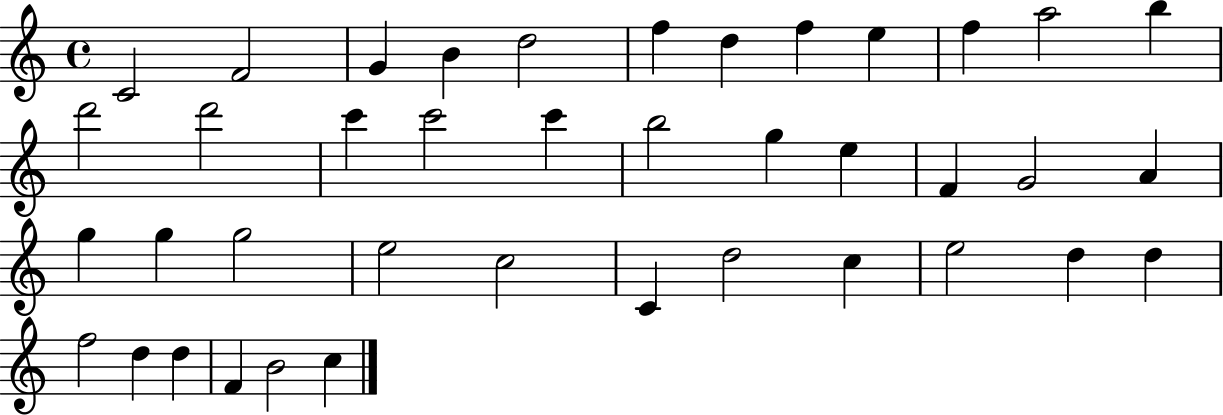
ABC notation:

X:1
T:
M:C
L:1/8
K:C
C4 F4 | G2 B2 d4 | f2 d2 f2 e2 | f2 a4 b2 |
d'4 d'4 | c'2 c'4 c'2 | b4 g2 e2 | F2 G4 A2 |
g2 g2 g4 | e4 c4 | C2 d4 c2 | e4 d2 d2 |
f4 d2 d2 | F2 B4 c2 |]